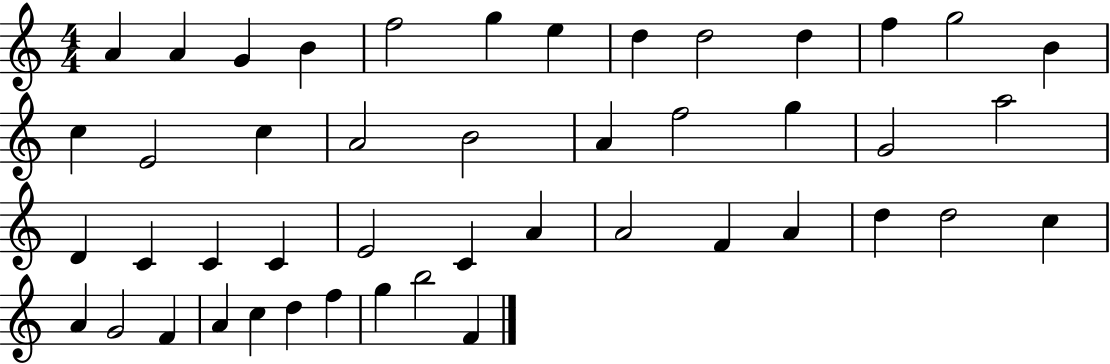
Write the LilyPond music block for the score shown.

{
  \clef treble
  \numericTimeSignature
  \time 4/4
  \key c \major
  a'4 a'4 g'4 b'4 | f''2 g''4 e''4 | d''4 d''2 d''4 | f''4 g''2 b'4 | \break c''4 e'2 c''4 | a'2 b'2 | a'4 f''2 g''4 | g'2 a''2 | \break d'4 c'4 c'4 c'4 | e'2 c'4 a'4 | a'2 f'4 a'4 | d''4 d''2 c''4 | \break a'4 g'2 f'4 | a'4 c''4 d''4 f''4 | g''4 b''2 f'4 | \bar "|."
}